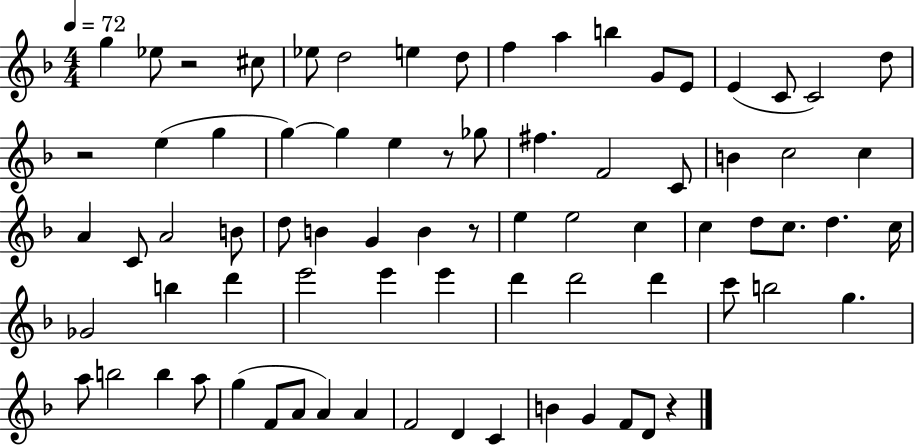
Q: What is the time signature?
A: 4/4